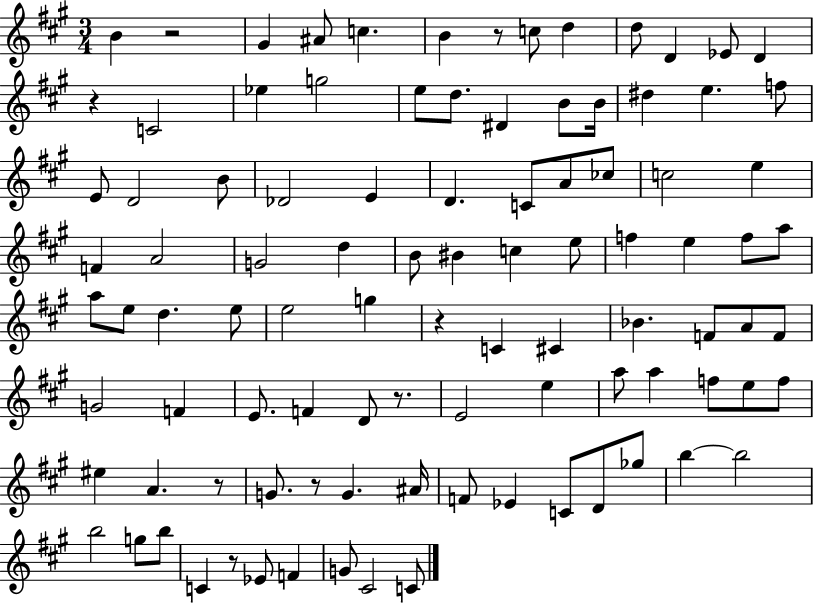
B4/q R/h G#4/q A#4/e C5/q. B4/q R/e C5/e D5/q D5/e D4/q Eb4/e D4/q R/q C4/h Eb5/q G5/h E5/e D5/e. D#4/q B4/e B4/s D#5/q E5/q. F5/e E4/e D4/h B4/e Db4/h E4/q D4/q. C4/e A4/e Cb5/e C5/h E5/q F4/q A4/h G4/h D5/q B4/e B#4/q C5/q E5/e F5/q E5/q F5/e A5/e A5/e E5/e D5/q. E5/e E5/h G5/q R/q C4/q C#4/q Bb4/q. F4/e A4/e F4/e G4/h F4/q E4/e. F4/q D4/e R/e. E4/h E5/q A5/e A5/q F5/e E5/e F5/e E#5/q A4/q. R/e G4/e. R/e G4/q. A#4/s F4/e Eb4/q C4/e D4/e Gb5/e B5/q B5/h B5/h G5/e B5/e C4/q R/e Eb4/e F4/q G4/e C#4/h C4/e